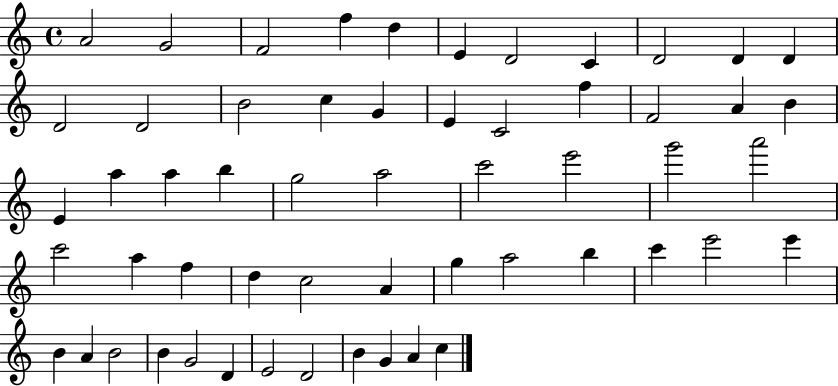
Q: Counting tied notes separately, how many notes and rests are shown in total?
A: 56